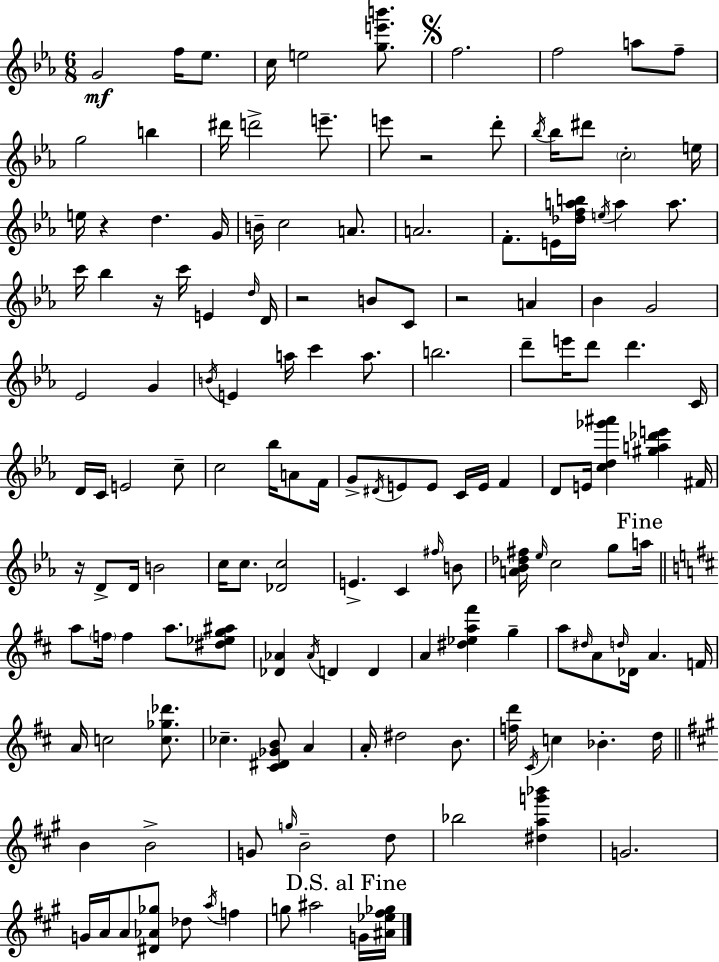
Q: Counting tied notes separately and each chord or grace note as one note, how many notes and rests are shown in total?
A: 153